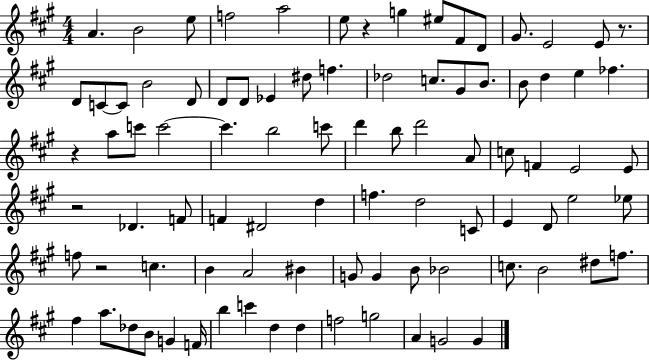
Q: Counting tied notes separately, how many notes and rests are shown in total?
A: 90